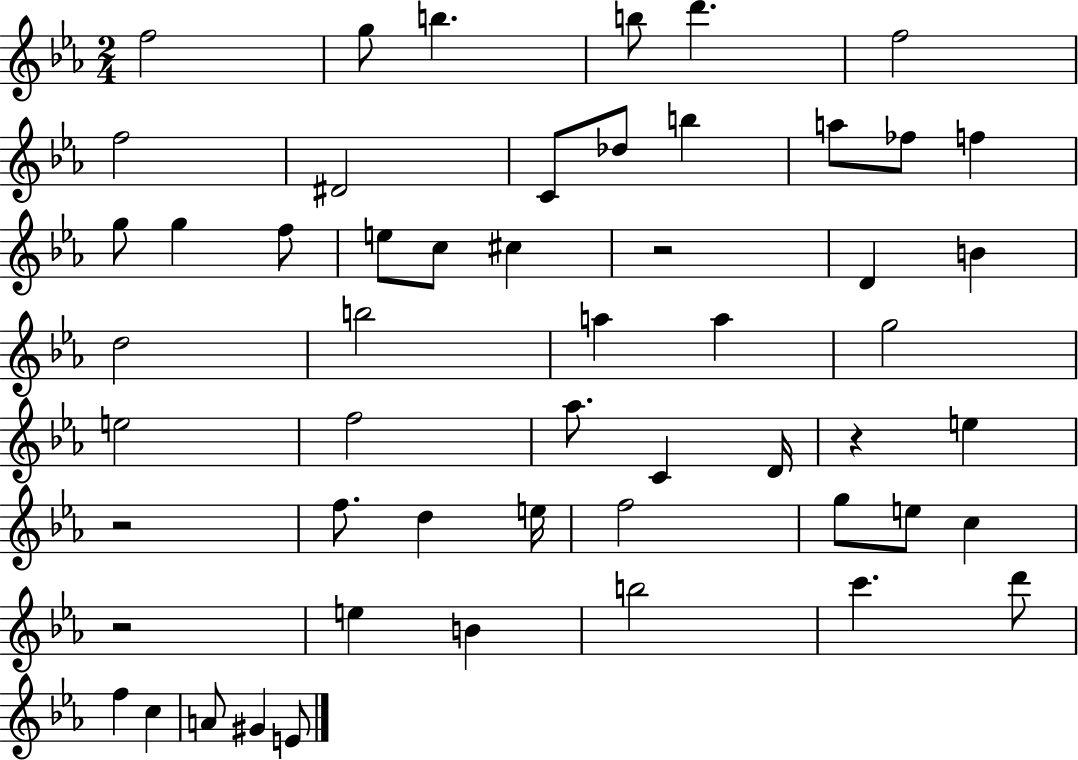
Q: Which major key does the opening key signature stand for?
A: Eb major